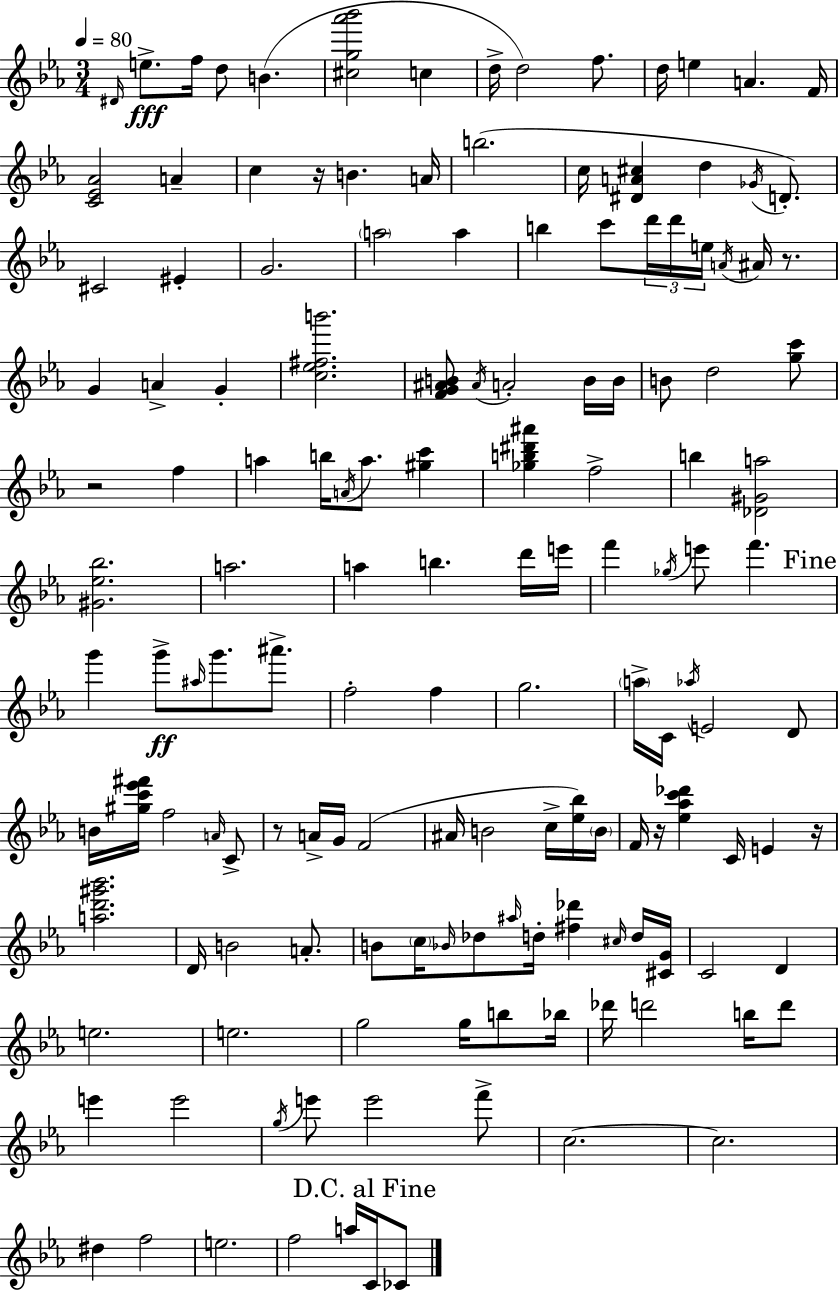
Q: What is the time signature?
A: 3/4